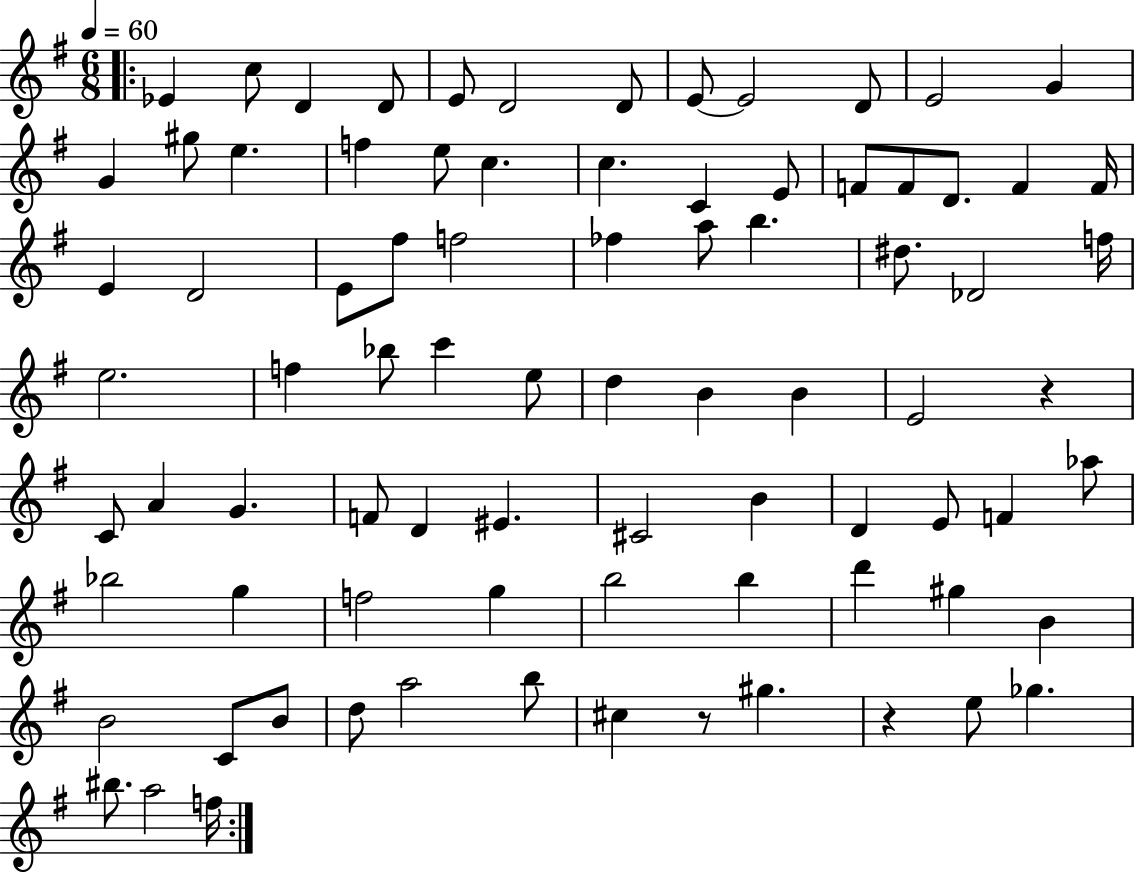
Eb4/q C5/e D4/q D4/e E4/e D4/h D4/e E4/e E4/h D4/e E4/h G4/q G4/q G#5/e E5/q. F5/q E5/e C5/q. C5/q. C4/q E4/e F4/e F4/e D4/e. F4/q F4/s E4/q D4/h E4/e F#5/e F5/h Fb5/q A5/e B5/q. D#5/e. Db4/h F5/s E5/h. F5/q Bb5/e C6/q E5/e D5/q B4/q B4/q E4/h R/q C4/e A4/q G4/q. F4/e D4/q E#4/q. C#4/h B4/q D4/q E4/e F4/q Ab5/e Bb5/h G5/q F5/h G5/q B5/h B5/q D6/q G#5/q B4/q B4/h C4/e B4/e D5/e A5/h B5/e C#5/q R/e G#5/q. R/q E5/e Gb5/q. B#5/e. A5/h F5/s